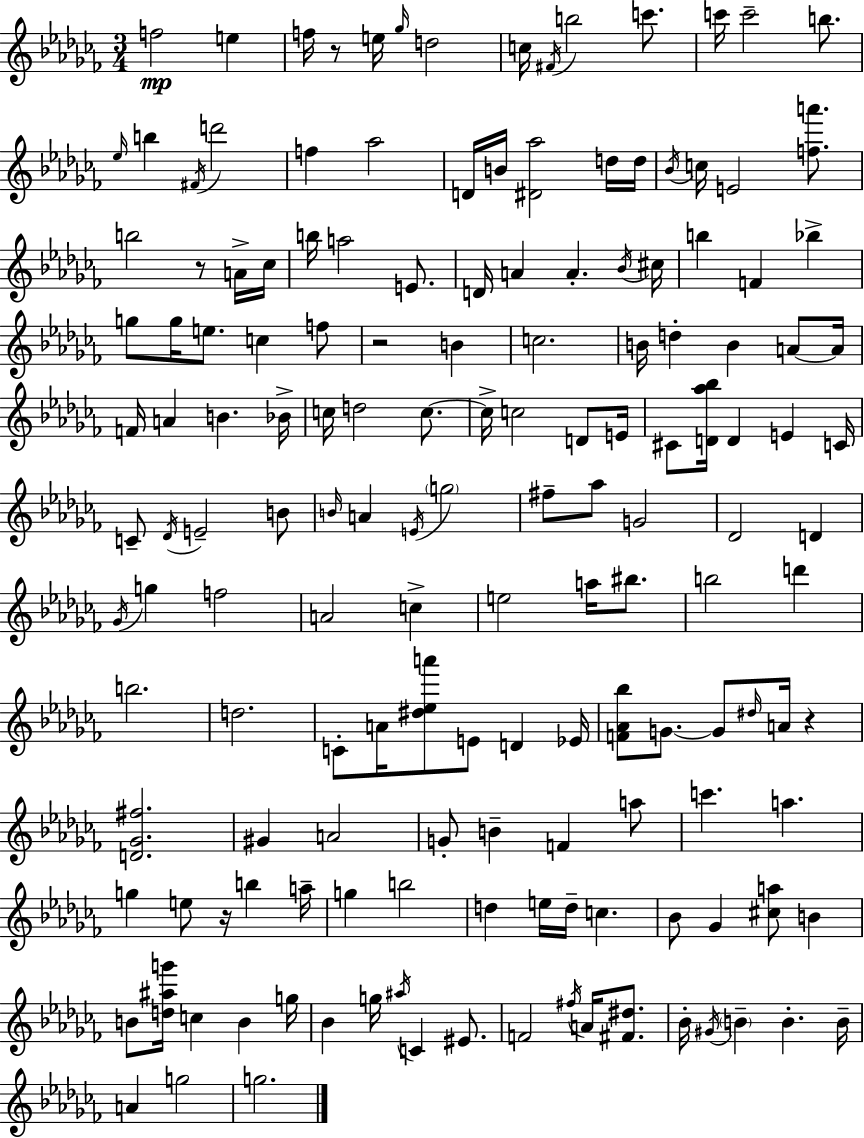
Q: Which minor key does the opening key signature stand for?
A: Ab minor